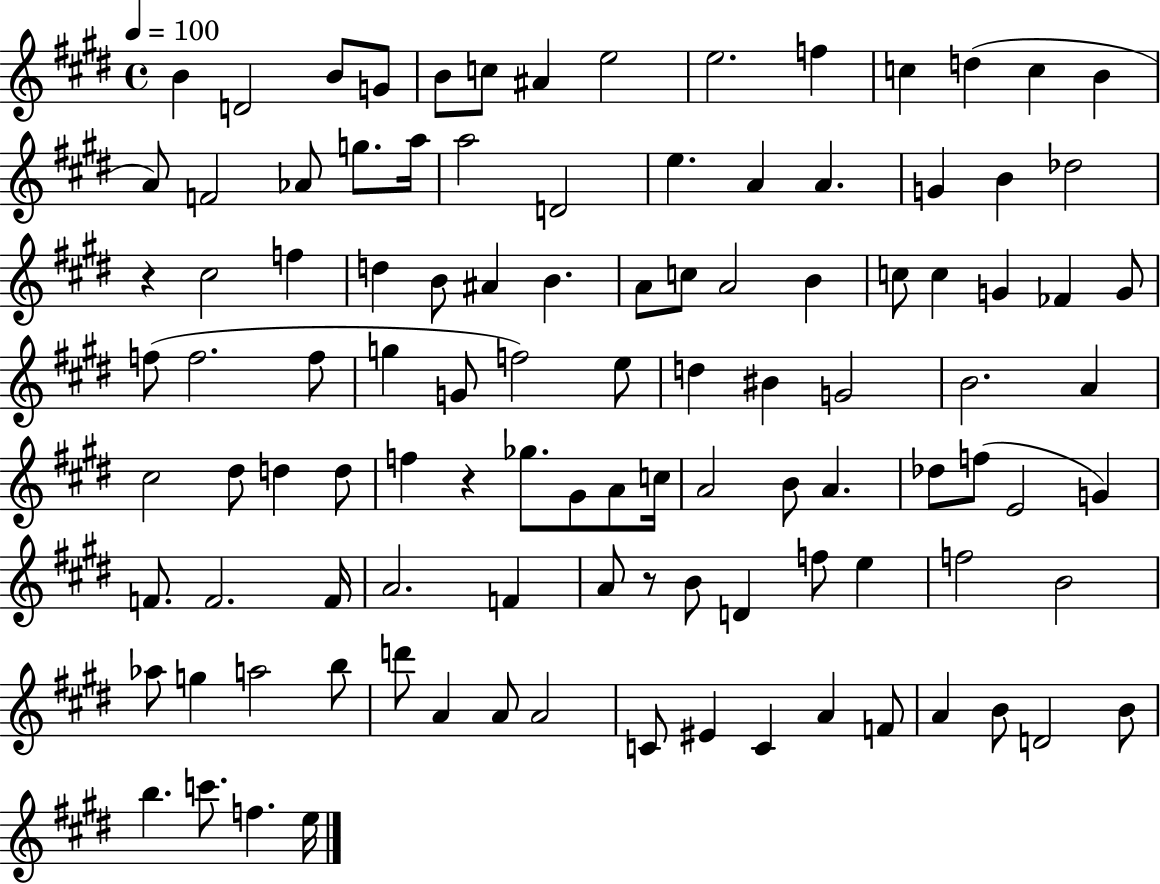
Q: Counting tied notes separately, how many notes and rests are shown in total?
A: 106